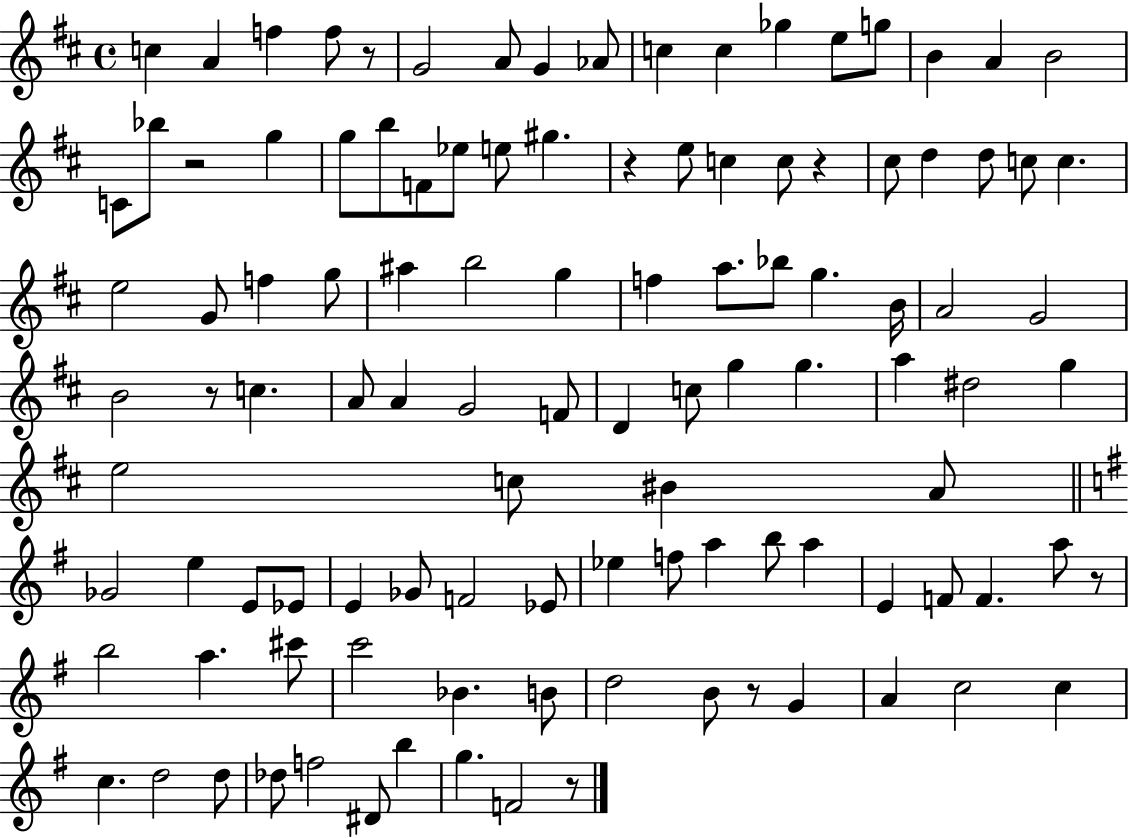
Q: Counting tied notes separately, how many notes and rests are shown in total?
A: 110